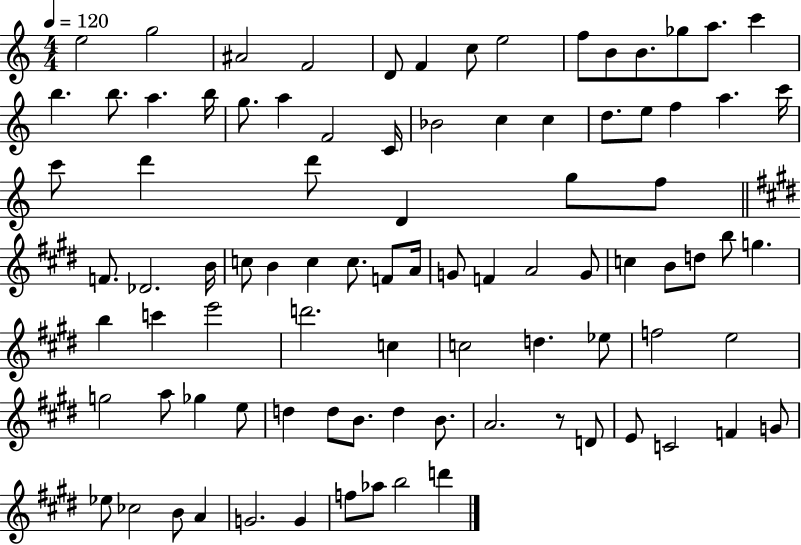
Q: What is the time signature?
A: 4/4